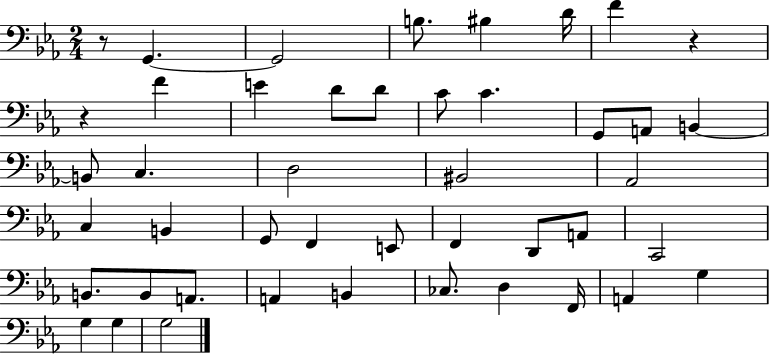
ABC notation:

X:1
T:
M:2/4
L:1/8
K:Eb clef=bass
z G,,3- | G,,4 | =B,3/2 ^B,2 D/2 | F2 z2 |
z2 F2 | =E2 D D | C C3 | G,, =A,, =B,,2- |
=B,, C,3 | D,4 | ^B,,4 | A,,4 |
C,2 =B,,2 | G,, F,,2 =E,, | F,,2 D,, =A,, | C,,4 |
=B,,3/2 =B,, =A,,3/2 | =A,,2 =B,,2 | _C,3/2 D,2 F,,/2 | =A,,2 G,2 |
G,2 G,2 | G,4 |]